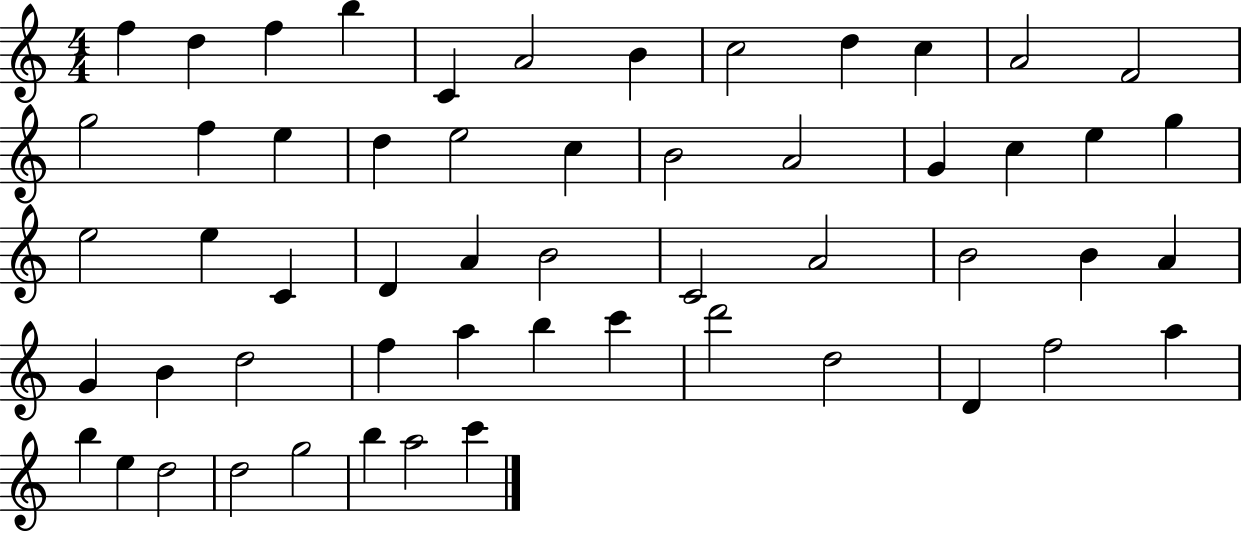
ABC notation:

X:1
T:
M:4/4
L:1/8
K:C
f2 d2 f2 b2 | C2 A4 B2 | c4 d2 c2 | A4 F4 |
g4 f2 e2 | d2 e4 c2 | B4 A4 | G2 c2 e2 g2 |
e4 e2 C2 | D2 A2 B4 | C4 A4 | B4 B2 A2 |
G2 B2 d4 | f2 a2 b2 c'2 | d'4 d4 | D2 f4 a2 |
b2 e2 d4 | d4 g4 | b2 a4 c'2 |]